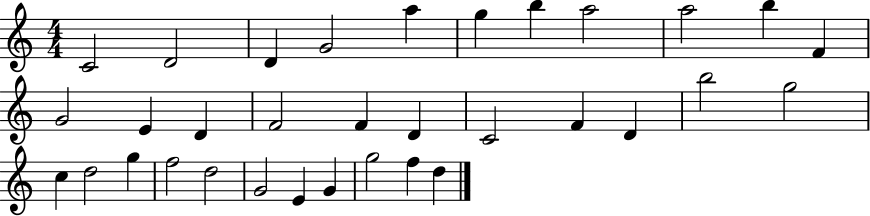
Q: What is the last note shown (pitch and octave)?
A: D5